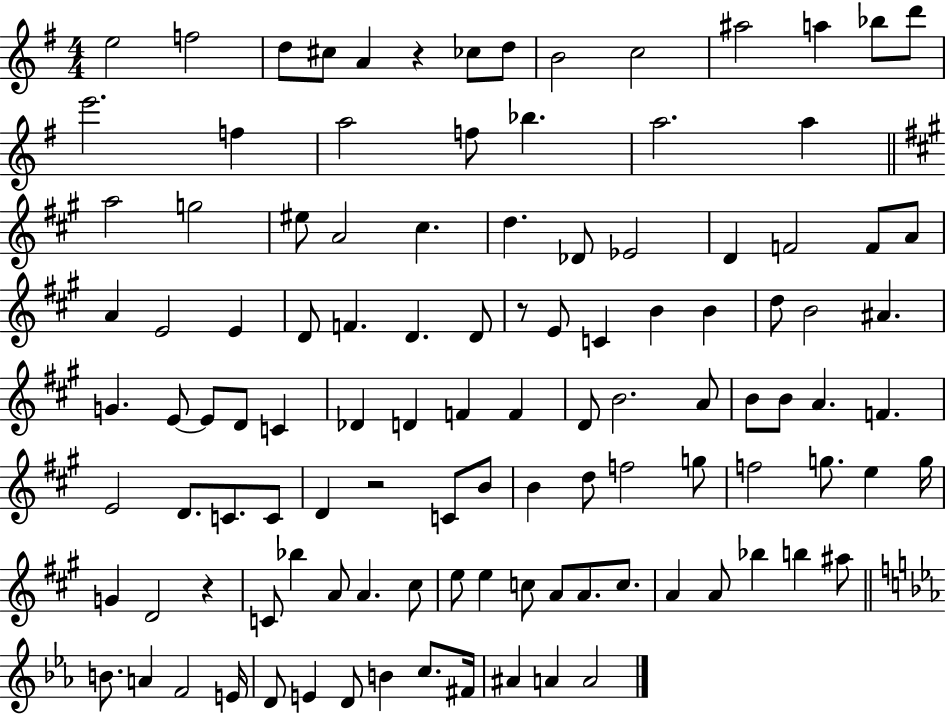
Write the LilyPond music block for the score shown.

{
  \clef treble
  \numericTimeSignature
  \time 4/4
  \key g \major
  e''2 f''2 | d''8 cis''8 a'4 r4 ces''8 d''8 | b'2 c''2 | ais''2 a''4 bes''8 d'''8 | \break e'''2. f''4 | a''2 f''8 bes''4. | a''2. a''4 | \bar "||" \break \key a \major a''2 g''2 | eis''8 a'2 cis''4. | d''4. des'8 ees'2 | d'4 f'2 f'8 a'8 | \break a'4 e'2 e'4 | d'8 f'4. d'4. d'8 | r8 e'8 c'4 b'4 b'4 | d''8 b'2 ais'4. | \break g'4. e'8~ e'8 d'8 c'4 | des'4 d'4 f'4 f'4 | d'8 b'2. a'8 | b'8 b'8 a'4. f'4. | \break e'2 d'8. c'8. c'8 | d'4 r2 c'8 b'8 | b'4 d''8 f''2 g''8 | f''2 g''8. e''4 g''16 | \break g'4 d'2 r4 | c'8 bes''4 a'8 a'4. cis''8 | e''8 e''4 c''8 a'8 a'8. c''8. | a'4 a'8 bes''4 b''4 ais''8 | \break \bar "||" \break \key ees \major b'8. a'4 f'2 e'16 | d'8 e'4 d'8 b'4 c''8. fis'16 | ais'4 a'4 a'2 | \bar "|."
}